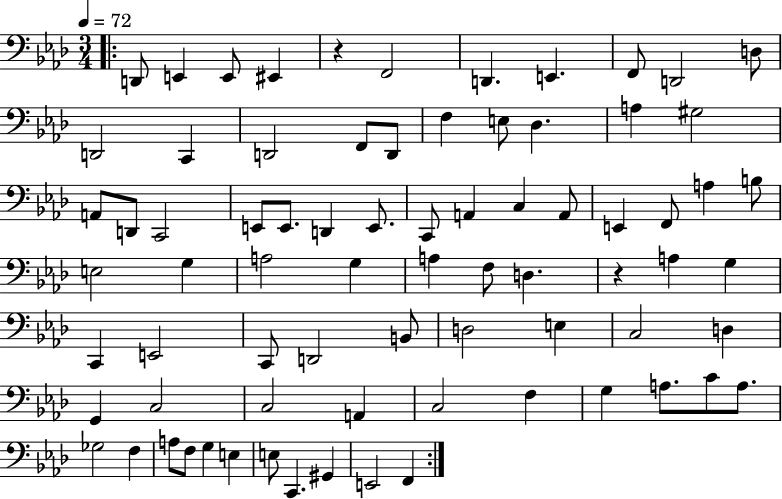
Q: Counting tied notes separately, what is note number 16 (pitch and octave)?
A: F3